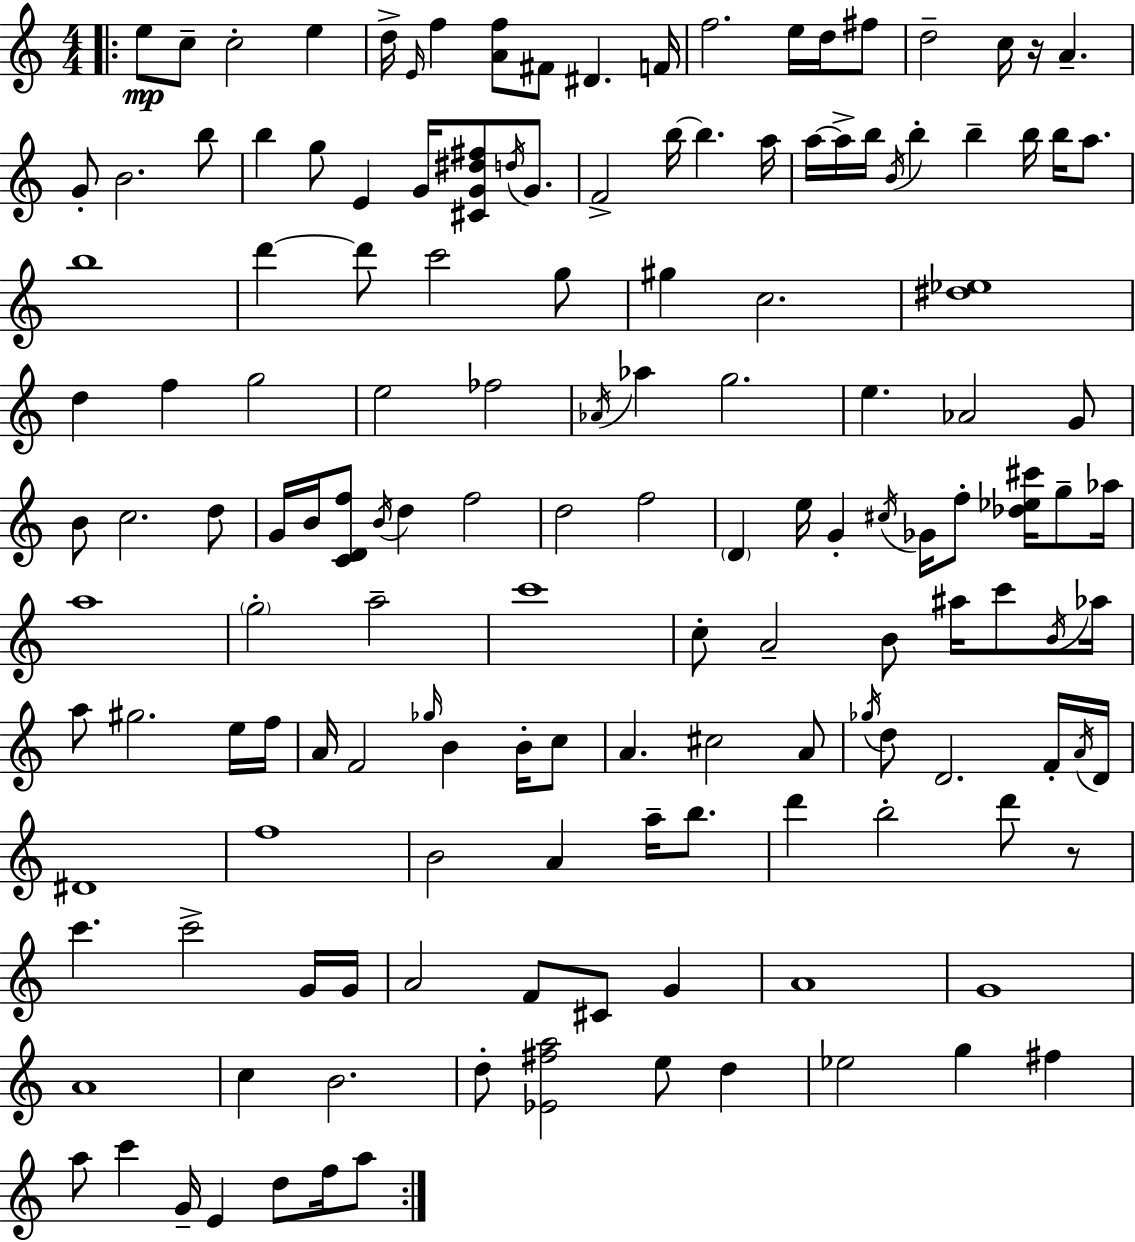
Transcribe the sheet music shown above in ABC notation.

X:1
T:
M:4/4
L:1/8
K:C
|: !mp!e !tenuto!c .c4 e2 | !accent!d/2 {E/2} f2 [Af] ^F ^D3 =F/2 | f6 e/2 d/2 ^f | !tenuto!d4 c/2 z/2 !tenuto!A3 |
.G B6 b | b2 g E2 G/2 [^CG^d^f] {/=d/2} G3/2 | !accent!F4 b/2- b3 a/2 | a/2- !accent!a/2 b/2 {/B/2} .b2 !tenuto!b2 b/2 b/2 a3/2 |
b8 | d'2- d' c'4 g | ^g2 c6 | [^d_e]8 |
d2 f2 g4 | e4 _f4 | {/_A/2} _a2 g6 | e3 _A4 G |
B c6 d | G/2 B/2 [CDf] {/B/2} d2 f4 | d4 f4 | D2 e/2 .G2 {/^c/2} _G/2 .f [_d_e^c']/2 !tenuto!=g _a/2 |
a8 | .g4 !tenuto!a4 | c'8 | .c !tenuto!A4 B ^a/2 c' {/B/2} _a/2 |
a ^g6 e/2 f/2 | A/2 F4 {_g/2} B2 .B/2 c | A3 ^c4 A | {/_g/2} d D6 .F/2 {/A/2} D/2 |
^D8 | f8 | B4 A2 !tenuto!a/2 b3/2 | d'2 .b4 d' z |
c'3 !accent!c'4 G/2 G/2 | A4 F ^C G2 | A8 | G8 |
A8 | c2 B6 | .d [_E^fa]4 =e d2 | _e4 g2 ^f2 |
a c'2 !tenuto!G/2 E2 d f/2 a :|